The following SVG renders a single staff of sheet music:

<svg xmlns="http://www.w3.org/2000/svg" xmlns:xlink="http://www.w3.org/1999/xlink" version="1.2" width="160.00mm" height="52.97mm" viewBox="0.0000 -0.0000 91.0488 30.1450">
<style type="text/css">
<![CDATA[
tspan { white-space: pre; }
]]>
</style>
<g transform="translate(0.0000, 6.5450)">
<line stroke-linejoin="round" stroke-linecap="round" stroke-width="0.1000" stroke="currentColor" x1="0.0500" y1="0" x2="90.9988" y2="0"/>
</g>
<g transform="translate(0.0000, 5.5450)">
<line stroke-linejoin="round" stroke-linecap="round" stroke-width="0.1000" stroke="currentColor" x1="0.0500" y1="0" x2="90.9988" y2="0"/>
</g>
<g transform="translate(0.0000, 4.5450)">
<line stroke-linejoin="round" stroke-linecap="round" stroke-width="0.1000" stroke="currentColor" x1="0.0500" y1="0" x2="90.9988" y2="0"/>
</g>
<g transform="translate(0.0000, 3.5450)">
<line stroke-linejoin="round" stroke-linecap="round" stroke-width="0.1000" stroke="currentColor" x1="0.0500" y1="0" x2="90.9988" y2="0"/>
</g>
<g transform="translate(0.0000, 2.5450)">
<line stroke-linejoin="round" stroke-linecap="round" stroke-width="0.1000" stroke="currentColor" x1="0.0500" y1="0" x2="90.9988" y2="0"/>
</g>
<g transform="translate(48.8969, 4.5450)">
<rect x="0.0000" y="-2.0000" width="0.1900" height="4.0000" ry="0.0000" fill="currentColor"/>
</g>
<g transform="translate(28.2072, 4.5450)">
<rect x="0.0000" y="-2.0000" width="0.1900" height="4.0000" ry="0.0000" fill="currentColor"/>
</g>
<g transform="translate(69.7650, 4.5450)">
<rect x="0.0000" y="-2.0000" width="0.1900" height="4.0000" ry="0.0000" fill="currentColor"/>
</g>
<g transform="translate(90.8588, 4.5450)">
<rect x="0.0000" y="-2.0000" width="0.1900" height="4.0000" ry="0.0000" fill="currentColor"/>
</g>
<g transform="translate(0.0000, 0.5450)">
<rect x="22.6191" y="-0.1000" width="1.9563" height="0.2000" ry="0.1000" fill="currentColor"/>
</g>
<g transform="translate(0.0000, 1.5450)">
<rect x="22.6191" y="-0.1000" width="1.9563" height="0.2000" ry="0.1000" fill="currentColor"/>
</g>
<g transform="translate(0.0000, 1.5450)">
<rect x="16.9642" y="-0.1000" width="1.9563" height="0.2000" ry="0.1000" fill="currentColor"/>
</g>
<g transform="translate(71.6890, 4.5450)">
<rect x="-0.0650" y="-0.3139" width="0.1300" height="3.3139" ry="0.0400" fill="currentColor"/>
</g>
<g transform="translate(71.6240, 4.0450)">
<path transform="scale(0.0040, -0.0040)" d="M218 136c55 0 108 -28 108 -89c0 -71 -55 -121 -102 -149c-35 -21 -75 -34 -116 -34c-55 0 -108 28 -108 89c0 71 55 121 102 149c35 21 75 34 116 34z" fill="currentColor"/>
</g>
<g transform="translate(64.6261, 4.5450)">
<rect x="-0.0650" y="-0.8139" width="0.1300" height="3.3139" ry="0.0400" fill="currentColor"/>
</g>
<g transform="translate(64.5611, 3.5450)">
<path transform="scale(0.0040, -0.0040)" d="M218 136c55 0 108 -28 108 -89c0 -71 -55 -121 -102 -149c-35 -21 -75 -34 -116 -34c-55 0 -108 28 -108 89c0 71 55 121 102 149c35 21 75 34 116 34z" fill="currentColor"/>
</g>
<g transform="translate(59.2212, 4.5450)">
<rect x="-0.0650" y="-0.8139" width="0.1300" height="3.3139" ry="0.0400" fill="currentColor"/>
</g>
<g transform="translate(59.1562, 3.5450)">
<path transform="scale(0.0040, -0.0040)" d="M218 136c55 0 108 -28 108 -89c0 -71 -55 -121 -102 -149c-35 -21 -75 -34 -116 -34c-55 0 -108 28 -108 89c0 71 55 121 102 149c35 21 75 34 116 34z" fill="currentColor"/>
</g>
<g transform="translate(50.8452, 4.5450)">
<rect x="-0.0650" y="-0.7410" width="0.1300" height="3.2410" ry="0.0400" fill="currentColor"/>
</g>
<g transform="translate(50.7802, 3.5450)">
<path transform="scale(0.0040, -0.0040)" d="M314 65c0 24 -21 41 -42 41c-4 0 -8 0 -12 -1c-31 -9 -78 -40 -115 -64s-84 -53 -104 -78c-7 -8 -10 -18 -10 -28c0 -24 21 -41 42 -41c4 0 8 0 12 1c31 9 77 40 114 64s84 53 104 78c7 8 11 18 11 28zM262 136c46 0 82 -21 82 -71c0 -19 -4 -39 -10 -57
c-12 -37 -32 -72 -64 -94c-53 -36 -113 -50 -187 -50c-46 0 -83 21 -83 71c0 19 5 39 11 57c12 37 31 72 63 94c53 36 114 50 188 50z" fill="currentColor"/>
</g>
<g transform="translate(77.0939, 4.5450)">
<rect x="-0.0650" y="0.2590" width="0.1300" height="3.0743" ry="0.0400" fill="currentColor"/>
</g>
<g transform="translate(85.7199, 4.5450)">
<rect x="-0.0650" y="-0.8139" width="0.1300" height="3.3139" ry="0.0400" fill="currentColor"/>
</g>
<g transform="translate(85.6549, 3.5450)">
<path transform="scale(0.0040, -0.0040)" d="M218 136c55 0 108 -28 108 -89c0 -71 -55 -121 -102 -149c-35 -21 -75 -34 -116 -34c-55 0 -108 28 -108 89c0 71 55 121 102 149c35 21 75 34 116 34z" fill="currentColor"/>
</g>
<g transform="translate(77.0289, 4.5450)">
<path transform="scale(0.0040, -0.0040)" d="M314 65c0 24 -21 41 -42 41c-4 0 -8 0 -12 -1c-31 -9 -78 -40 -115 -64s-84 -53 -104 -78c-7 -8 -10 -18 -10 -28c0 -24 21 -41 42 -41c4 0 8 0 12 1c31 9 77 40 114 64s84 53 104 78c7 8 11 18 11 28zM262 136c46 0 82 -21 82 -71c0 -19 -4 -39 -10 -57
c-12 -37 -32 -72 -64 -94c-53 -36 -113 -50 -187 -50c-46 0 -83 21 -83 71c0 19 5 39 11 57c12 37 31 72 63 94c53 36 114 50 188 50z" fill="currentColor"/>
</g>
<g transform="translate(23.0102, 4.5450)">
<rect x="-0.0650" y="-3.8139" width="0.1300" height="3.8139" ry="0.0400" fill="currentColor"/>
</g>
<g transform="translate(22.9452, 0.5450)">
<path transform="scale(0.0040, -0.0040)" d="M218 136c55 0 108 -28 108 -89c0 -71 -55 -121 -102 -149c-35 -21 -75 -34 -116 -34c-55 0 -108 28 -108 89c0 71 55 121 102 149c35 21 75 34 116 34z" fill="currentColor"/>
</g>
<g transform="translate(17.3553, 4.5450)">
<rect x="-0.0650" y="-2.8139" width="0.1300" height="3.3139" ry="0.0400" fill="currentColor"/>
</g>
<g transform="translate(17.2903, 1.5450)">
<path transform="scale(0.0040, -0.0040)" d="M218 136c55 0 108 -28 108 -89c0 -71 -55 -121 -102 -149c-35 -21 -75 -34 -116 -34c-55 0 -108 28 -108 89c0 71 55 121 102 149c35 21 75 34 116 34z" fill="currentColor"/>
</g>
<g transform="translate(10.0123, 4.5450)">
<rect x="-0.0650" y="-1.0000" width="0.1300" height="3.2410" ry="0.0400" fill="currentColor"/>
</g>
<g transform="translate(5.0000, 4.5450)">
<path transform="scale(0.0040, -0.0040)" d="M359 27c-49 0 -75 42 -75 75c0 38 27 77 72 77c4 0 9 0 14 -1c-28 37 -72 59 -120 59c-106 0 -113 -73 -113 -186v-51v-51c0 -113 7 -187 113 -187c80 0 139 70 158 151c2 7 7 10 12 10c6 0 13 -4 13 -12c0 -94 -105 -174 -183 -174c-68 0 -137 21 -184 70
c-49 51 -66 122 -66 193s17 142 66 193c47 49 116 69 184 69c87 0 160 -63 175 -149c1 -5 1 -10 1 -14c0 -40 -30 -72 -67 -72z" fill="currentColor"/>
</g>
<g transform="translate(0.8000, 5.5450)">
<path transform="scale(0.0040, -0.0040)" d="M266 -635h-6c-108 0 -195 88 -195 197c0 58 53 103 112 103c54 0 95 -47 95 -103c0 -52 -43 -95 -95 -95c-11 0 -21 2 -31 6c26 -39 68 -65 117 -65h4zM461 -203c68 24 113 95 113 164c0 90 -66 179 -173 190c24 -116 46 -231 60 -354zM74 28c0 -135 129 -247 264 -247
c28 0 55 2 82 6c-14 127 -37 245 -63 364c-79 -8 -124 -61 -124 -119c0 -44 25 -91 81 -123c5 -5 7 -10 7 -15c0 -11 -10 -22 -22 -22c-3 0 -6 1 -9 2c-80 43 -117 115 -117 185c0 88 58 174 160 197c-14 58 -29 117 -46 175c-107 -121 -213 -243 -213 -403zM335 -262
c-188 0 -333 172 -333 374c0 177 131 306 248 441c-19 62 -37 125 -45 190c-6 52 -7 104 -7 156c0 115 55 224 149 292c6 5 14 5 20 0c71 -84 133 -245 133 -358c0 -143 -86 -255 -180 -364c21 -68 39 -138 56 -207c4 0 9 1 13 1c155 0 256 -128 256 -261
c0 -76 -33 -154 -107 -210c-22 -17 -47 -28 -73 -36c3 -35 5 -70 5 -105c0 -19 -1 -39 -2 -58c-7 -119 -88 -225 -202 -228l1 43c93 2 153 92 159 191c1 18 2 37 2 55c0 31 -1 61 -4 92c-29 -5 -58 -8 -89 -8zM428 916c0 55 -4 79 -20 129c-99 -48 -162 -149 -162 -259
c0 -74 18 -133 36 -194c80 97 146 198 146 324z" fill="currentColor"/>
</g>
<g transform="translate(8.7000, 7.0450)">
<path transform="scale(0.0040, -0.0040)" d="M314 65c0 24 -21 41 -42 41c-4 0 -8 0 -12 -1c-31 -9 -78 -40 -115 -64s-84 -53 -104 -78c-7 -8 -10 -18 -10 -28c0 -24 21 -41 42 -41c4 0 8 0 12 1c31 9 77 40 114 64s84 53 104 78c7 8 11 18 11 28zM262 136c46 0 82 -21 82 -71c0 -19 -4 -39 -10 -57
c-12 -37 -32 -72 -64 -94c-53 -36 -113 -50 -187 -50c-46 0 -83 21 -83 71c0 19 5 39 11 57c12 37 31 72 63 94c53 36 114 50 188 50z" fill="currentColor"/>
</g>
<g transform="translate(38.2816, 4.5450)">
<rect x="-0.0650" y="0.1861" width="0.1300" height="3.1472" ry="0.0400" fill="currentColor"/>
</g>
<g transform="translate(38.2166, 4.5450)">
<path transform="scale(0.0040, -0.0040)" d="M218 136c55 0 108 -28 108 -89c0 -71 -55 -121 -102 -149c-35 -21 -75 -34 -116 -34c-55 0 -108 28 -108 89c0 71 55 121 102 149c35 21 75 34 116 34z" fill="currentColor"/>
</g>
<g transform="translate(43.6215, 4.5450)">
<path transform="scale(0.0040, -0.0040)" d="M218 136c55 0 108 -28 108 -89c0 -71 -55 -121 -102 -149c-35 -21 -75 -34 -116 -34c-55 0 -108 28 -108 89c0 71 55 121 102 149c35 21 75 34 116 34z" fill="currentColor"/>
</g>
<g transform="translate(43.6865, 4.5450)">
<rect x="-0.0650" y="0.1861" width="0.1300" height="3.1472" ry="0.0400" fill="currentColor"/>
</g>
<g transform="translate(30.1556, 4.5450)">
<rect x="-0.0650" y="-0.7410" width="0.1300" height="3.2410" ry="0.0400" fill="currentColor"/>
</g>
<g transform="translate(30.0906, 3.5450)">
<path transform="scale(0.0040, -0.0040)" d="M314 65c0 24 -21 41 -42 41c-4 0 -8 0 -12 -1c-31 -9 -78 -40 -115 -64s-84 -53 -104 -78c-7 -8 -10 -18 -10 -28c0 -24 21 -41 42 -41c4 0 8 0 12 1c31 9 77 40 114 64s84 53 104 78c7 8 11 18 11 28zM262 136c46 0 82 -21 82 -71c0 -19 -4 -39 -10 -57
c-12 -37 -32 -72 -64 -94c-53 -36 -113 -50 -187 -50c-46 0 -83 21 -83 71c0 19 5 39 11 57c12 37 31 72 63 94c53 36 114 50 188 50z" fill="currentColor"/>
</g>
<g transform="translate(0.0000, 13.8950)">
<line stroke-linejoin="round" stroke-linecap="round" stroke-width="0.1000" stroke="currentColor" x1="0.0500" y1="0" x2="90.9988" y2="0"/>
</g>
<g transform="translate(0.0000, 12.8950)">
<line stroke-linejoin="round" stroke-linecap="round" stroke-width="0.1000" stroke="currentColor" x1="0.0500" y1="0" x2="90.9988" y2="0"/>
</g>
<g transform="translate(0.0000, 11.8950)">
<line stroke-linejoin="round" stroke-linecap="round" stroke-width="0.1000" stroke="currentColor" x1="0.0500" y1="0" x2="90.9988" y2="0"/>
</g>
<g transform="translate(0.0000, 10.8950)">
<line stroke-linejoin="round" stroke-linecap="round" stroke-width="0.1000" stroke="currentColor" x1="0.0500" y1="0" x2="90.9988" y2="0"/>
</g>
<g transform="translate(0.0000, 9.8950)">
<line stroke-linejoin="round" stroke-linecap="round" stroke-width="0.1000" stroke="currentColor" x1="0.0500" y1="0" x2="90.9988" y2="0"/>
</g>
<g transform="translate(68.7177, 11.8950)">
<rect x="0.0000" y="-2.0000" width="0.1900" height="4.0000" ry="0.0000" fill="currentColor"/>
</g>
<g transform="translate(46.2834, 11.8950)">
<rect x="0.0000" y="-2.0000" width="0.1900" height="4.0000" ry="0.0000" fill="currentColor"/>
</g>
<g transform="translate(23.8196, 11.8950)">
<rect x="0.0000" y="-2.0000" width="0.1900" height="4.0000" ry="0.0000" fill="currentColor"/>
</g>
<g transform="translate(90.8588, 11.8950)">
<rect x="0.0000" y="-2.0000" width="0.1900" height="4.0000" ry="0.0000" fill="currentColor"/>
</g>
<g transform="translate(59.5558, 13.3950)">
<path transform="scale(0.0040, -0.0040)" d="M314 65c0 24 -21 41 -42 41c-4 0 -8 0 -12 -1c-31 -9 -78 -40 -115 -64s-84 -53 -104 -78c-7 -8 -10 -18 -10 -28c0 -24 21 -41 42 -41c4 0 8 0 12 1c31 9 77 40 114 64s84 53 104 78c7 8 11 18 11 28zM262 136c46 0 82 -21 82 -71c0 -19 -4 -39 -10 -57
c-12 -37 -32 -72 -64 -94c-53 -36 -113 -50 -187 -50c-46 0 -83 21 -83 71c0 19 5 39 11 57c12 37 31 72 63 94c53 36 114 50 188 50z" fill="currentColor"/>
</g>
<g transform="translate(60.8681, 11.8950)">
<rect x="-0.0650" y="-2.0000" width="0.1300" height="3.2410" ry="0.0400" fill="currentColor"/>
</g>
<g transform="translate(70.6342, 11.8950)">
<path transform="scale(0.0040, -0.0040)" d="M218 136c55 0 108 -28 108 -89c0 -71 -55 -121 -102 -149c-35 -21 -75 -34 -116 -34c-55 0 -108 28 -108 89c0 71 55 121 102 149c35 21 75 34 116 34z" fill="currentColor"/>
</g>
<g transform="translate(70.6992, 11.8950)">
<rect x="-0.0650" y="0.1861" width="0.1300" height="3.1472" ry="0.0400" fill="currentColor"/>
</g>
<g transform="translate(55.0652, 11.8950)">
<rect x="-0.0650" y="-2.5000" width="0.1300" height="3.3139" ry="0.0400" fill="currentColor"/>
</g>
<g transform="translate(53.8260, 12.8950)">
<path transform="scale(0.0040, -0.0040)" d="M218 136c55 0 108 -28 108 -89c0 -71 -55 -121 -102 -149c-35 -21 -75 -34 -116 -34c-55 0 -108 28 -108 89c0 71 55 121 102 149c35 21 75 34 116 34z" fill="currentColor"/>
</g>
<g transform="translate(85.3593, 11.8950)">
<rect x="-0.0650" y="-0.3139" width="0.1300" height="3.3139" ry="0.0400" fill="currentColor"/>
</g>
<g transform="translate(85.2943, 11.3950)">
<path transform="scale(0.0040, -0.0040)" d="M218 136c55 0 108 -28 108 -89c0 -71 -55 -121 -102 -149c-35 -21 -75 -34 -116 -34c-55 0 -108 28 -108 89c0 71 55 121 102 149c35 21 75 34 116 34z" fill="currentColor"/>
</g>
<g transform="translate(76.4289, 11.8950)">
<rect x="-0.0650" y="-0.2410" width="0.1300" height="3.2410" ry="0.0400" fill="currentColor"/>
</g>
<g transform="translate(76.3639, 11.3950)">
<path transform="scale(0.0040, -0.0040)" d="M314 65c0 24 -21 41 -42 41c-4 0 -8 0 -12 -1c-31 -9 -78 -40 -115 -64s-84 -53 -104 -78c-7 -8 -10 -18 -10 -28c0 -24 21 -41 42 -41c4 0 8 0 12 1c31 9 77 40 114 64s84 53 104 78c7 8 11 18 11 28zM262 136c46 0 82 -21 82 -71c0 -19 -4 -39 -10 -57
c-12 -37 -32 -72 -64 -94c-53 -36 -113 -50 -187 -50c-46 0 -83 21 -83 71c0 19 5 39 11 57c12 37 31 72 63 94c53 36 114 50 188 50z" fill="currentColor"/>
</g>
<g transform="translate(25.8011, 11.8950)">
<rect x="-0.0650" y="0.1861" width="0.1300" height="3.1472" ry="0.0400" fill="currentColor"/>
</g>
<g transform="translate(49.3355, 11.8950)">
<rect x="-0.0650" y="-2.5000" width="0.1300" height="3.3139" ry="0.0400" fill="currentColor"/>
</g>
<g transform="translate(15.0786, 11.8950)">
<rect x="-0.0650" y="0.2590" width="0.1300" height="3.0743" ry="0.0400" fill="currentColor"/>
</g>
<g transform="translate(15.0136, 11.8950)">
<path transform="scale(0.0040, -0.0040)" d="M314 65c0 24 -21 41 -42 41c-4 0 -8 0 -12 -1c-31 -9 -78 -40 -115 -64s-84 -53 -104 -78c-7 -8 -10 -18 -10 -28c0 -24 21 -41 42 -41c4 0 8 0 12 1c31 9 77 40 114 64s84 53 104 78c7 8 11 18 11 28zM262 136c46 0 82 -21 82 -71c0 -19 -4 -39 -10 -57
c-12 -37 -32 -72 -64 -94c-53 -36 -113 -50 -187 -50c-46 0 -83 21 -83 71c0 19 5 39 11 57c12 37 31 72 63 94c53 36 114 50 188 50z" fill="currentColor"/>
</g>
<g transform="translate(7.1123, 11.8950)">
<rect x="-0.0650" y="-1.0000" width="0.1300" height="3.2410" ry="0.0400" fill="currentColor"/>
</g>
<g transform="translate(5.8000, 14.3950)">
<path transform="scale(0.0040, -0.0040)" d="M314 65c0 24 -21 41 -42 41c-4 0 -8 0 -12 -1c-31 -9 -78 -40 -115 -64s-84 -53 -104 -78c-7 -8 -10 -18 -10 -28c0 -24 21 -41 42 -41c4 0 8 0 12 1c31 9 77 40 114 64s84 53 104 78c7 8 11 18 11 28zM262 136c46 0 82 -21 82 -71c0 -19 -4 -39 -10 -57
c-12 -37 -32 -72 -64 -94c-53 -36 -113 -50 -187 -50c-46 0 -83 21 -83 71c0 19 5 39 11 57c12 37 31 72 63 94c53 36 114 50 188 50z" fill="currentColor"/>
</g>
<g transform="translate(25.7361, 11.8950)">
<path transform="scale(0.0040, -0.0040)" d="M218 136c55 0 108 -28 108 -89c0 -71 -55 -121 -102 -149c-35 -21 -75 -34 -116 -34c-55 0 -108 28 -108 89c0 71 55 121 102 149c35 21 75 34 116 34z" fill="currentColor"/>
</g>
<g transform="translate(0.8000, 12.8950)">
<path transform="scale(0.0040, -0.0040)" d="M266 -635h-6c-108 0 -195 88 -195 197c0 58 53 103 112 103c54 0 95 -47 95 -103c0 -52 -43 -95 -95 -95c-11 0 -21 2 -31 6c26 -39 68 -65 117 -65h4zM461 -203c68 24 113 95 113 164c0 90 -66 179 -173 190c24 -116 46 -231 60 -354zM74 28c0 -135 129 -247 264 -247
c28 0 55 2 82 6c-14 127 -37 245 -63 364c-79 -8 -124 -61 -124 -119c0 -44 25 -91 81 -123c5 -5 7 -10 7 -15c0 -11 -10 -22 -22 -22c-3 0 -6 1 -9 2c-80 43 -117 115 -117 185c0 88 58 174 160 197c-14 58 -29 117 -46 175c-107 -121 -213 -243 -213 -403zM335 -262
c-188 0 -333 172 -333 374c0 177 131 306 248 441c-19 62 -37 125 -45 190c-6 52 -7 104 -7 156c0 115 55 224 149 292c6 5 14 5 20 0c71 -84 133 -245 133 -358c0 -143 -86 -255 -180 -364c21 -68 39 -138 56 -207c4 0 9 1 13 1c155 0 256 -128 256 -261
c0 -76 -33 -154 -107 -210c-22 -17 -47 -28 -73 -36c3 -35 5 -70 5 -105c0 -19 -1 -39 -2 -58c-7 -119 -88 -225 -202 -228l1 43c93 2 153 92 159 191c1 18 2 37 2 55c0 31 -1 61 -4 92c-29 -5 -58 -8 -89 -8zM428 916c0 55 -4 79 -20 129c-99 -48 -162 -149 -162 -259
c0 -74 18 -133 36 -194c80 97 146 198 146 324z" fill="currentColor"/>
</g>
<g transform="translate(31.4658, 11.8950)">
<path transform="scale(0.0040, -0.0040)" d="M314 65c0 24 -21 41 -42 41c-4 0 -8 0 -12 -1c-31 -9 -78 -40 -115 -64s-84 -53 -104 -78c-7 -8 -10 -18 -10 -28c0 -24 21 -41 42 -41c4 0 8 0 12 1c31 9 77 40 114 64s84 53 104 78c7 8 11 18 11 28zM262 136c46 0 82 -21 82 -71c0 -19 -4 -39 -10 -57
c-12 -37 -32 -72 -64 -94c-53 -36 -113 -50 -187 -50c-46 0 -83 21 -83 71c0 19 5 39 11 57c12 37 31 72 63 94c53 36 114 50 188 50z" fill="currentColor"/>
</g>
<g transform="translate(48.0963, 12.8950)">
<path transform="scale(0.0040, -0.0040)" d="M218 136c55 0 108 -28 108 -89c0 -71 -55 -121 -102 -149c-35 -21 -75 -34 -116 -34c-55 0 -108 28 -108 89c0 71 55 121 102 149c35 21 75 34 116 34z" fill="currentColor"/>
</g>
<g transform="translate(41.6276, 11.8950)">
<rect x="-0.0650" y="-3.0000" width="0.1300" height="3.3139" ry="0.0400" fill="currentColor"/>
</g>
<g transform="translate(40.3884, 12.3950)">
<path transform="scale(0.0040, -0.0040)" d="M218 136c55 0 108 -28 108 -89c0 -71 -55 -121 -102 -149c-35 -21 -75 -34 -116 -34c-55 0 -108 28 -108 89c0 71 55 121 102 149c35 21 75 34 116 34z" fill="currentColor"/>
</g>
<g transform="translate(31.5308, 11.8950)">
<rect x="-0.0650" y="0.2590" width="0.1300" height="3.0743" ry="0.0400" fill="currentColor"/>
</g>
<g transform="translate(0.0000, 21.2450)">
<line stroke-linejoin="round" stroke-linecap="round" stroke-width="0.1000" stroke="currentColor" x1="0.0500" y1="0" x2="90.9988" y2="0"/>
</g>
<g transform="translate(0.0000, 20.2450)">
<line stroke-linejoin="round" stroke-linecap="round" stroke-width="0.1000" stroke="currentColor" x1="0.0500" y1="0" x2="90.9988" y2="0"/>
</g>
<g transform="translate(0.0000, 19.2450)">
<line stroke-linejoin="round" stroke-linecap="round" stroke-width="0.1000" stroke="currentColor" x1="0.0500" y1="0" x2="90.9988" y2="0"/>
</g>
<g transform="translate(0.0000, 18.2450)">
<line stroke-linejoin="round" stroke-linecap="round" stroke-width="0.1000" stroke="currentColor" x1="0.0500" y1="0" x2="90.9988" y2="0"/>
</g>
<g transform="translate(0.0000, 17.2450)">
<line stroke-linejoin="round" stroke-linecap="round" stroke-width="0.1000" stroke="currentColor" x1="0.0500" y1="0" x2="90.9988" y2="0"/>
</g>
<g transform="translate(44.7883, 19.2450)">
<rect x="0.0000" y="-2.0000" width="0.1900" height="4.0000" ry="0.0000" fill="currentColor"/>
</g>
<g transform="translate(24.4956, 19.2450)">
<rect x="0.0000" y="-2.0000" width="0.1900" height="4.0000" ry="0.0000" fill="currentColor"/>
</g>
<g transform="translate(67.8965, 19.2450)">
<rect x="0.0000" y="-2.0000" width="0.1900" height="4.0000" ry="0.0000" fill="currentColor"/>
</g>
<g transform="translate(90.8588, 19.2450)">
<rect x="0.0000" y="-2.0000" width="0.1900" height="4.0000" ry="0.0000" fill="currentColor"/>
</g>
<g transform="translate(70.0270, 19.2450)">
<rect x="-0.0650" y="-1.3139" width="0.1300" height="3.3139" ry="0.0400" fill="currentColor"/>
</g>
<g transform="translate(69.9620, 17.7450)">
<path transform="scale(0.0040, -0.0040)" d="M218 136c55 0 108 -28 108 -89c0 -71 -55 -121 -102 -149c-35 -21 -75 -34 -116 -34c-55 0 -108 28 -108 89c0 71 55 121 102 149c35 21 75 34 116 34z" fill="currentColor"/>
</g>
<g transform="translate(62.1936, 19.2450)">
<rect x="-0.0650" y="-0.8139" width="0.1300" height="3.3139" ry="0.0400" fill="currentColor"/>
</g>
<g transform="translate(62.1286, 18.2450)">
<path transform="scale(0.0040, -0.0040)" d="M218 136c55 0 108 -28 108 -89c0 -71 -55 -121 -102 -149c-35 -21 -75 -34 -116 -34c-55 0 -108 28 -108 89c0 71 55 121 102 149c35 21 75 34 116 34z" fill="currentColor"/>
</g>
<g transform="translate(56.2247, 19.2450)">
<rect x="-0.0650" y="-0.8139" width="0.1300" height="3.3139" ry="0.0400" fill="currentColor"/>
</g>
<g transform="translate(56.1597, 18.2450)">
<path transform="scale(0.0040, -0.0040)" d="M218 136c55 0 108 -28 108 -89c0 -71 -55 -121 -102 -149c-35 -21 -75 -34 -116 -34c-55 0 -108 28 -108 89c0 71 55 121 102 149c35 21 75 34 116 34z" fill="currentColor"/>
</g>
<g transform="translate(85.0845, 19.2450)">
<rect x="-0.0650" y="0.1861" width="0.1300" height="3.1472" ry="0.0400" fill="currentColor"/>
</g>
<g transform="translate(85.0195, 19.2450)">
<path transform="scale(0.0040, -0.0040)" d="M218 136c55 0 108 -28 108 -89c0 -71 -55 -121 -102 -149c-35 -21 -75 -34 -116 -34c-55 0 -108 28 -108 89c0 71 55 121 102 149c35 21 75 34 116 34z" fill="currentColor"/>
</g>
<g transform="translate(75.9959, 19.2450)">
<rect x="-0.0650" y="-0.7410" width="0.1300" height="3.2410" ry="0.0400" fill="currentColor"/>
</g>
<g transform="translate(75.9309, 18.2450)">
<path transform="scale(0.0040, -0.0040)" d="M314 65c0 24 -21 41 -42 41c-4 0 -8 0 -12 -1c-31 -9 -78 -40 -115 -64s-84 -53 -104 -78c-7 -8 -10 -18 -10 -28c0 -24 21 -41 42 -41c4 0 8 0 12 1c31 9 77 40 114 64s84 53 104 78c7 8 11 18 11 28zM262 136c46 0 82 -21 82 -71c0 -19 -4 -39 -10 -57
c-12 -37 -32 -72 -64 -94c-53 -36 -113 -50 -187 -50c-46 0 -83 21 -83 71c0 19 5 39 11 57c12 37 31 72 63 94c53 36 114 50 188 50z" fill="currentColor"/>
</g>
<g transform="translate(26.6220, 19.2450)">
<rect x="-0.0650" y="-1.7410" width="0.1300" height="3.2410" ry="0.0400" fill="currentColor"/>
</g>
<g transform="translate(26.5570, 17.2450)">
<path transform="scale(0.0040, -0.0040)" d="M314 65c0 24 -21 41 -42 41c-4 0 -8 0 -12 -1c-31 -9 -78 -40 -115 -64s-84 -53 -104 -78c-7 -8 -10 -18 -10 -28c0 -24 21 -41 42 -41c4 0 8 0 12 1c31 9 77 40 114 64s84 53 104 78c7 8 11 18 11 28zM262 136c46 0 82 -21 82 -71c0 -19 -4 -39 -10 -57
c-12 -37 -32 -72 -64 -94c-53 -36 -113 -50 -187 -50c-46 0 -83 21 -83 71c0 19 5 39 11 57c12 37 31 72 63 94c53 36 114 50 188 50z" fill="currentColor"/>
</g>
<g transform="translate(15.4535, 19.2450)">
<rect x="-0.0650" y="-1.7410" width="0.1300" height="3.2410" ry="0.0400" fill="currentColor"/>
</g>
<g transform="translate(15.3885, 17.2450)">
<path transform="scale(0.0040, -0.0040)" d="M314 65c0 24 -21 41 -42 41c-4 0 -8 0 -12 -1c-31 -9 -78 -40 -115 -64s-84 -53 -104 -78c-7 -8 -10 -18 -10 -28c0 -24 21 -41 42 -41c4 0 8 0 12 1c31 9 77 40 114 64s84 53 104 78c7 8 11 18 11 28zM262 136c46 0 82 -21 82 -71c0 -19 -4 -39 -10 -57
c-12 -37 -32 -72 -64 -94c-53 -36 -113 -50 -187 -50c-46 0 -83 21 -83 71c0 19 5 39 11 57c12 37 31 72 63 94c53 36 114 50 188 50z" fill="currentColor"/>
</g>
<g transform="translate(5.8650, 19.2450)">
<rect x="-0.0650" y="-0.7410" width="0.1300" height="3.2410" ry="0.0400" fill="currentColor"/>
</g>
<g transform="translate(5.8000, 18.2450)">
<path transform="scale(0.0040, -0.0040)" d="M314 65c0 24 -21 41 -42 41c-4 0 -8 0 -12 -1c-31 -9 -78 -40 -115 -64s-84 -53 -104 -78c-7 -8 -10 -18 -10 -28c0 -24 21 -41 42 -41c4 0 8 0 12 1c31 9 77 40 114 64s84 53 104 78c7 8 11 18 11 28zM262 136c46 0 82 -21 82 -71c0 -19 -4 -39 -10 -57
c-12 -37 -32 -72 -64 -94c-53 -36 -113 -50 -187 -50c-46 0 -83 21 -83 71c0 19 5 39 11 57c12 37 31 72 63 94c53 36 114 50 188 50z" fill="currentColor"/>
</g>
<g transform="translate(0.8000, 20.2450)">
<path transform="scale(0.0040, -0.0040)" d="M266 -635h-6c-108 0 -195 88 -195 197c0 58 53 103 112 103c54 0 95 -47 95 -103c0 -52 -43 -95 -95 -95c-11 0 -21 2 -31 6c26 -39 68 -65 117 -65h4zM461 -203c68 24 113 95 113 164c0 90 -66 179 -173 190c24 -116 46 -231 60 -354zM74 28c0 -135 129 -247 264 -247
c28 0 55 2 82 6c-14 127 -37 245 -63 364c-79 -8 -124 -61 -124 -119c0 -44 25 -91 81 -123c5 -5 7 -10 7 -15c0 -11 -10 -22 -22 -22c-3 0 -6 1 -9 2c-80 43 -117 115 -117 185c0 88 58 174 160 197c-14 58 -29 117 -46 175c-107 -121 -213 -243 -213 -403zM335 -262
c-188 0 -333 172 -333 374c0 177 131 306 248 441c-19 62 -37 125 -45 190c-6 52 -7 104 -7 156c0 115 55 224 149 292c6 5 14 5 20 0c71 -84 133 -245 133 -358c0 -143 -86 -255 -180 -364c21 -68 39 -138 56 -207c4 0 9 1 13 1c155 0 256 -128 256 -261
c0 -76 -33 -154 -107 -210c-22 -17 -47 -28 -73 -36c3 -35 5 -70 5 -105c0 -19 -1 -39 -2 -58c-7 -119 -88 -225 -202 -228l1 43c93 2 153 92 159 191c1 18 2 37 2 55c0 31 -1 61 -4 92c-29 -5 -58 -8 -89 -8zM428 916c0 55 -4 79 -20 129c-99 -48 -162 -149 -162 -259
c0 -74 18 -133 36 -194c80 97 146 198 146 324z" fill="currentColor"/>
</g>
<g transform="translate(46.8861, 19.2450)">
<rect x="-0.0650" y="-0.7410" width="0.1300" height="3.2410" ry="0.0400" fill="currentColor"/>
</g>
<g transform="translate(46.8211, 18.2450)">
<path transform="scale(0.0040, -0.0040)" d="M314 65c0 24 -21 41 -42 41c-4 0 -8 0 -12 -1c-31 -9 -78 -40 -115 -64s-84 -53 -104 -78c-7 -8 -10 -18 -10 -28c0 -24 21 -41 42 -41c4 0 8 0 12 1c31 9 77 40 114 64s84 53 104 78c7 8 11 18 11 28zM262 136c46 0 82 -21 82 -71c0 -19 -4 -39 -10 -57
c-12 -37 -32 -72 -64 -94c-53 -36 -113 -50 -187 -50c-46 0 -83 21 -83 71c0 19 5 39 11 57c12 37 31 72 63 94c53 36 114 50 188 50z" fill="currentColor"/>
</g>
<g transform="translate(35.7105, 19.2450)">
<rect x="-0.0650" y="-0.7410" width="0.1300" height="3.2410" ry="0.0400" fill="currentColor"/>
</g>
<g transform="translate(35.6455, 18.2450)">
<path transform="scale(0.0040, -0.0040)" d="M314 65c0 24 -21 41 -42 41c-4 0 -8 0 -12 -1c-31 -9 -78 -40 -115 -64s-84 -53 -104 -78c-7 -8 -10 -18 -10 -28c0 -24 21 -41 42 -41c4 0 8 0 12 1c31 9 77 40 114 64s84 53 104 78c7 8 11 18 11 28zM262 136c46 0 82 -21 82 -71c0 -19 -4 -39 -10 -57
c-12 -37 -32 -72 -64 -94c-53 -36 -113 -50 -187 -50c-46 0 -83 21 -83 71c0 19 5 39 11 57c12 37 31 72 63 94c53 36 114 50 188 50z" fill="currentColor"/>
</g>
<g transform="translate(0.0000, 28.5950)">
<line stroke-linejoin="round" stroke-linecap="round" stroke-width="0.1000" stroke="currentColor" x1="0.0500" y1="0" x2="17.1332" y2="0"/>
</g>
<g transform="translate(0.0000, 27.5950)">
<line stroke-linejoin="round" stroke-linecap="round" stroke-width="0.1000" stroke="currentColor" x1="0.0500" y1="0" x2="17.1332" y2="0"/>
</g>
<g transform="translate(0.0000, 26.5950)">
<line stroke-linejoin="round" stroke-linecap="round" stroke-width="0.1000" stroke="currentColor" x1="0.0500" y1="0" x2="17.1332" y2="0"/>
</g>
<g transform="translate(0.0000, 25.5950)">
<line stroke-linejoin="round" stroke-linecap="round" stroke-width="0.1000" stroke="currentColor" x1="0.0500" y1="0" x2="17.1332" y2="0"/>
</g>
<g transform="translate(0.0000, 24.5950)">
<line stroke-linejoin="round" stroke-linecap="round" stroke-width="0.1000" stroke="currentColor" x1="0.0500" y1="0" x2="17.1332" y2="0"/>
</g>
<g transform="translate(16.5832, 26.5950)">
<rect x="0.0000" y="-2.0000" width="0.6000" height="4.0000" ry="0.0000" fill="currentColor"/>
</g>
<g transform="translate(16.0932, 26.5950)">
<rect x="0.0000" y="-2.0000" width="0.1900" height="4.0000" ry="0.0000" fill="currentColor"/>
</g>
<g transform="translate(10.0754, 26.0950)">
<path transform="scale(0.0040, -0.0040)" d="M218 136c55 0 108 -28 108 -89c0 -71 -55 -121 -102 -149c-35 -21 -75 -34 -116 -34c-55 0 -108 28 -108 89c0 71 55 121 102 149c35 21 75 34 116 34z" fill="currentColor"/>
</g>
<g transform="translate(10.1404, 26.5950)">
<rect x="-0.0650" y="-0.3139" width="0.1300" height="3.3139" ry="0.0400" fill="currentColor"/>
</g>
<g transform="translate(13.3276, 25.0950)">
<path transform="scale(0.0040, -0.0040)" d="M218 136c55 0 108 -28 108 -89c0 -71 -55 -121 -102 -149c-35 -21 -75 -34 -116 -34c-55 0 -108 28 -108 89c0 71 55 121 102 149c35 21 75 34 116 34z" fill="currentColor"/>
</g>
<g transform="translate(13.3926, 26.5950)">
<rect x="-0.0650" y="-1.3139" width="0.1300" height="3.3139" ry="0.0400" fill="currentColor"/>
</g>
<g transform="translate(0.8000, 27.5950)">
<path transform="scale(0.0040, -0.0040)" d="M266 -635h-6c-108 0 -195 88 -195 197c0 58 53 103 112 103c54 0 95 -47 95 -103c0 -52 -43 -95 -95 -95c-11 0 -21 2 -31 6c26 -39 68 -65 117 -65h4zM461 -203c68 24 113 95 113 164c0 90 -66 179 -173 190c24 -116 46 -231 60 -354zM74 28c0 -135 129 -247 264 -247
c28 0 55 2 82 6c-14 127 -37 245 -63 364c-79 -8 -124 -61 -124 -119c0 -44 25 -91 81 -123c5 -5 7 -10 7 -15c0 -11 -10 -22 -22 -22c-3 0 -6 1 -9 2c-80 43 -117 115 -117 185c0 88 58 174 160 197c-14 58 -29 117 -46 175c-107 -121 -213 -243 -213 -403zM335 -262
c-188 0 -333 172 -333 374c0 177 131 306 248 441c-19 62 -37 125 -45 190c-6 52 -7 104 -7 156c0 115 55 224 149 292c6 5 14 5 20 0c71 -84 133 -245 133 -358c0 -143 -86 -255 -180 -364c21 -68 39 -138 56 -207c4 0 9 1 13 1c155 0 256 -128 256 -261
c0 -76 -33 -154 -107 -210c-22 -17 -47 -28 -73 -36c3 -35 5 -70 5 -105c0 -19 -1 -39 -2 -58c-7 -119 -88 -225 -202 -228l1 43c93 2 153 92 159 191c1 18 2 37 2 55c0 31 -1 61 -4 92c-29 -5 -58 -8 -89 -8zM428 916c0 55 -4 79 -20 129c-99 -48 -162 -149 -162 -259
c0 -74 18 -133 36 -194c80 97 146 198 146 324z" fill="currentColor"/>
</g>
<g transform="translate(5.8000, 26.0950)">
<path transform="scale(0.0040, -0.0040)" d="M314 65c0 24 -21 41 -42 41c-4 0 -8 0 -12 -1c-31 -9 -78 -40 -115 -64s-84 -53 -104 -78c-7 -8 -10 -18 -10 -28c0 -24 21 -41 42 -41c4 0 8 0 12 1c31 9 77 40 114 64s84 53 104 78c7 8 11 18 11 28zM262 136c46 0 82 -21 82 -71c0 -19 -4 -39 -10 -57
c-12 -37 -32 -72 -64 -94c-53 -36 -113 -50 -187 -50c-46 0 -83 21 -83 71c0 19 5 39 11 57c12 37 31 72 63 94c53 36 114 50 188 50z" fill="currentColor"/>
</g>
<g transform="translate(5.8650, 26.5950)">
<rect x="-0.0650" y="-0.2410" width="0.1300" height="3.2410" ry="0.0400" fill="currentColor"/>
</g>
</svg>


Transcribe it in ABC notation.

X:1
T:
M:C
L:1/8
K:C
D4 a2 c'2 | d4 B2 B2 | d4 d2 d2 | c2 B4 d2 |
D4 B4 | B2 B4 A2 | G2 G2 F4 | B2 c4 c2 |
d4 f4 | f4 d4 | d4 d2 d2 | e2 d4 B2 |
c4 c2 e2 |]